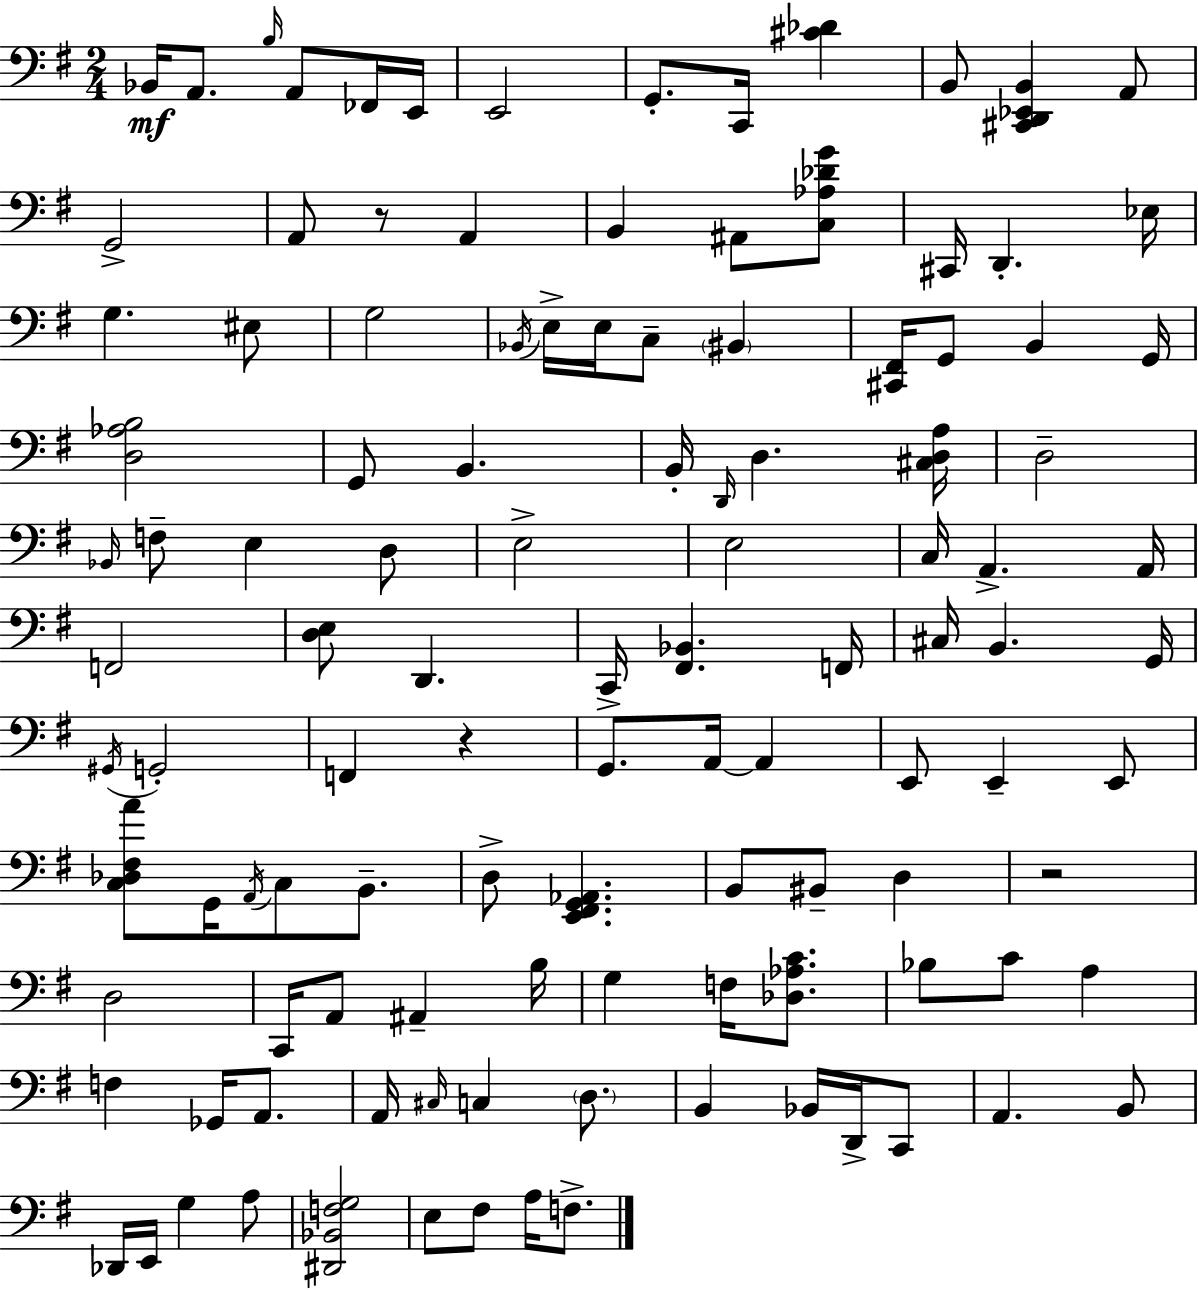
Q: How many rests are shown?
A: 3